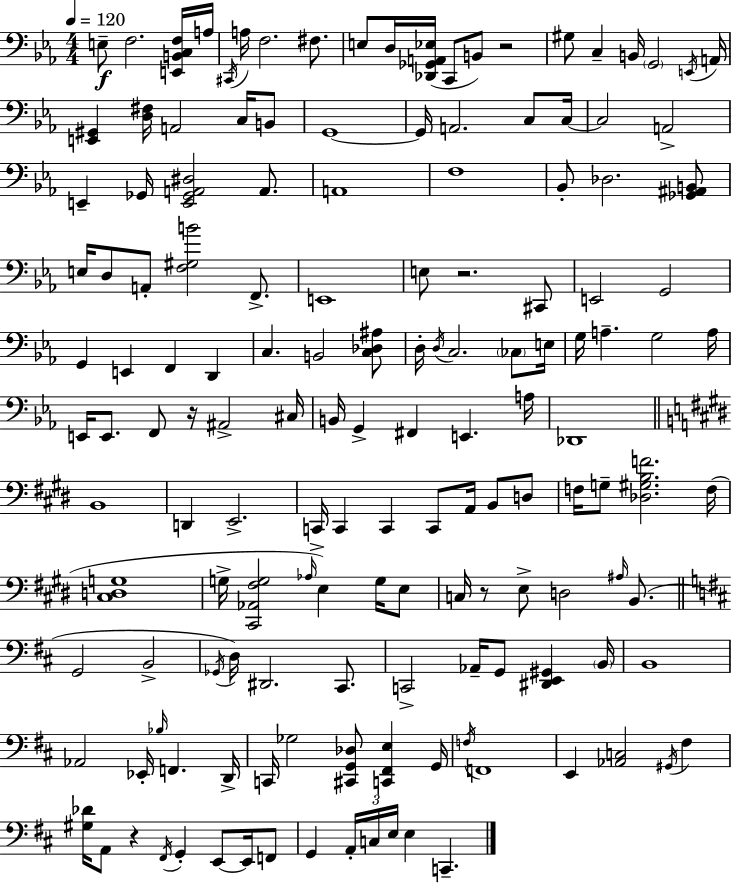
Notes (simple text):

E3/e F3/h. [E2,B2,C3,F3]/s A3/s {C#2/s} A3/s F3/h. F#3/e. E3/e D3/s [Db2,Gb2,A2,Eb3]/s C2/e B2/e R/h G#3/e C3/q B2/s G2/h {E2/s} A2/s [E2,G#2]/q [D3,F#3]/s A2/h C3/s B2/e G2/w G2/s A2/h. C3/e C3/s C3/h A2/h E2/q Gb2/s [E2,Gb2,A2,D#3]/h A2/e. A2/w F3/w Bb2/e Db3/h. [Gb2,A#2,B2]/e E3/s D3/e A2/e [F3,G#3,B4]/h F2/e. E2/w E3/e R/h. C#2/e E2/h G2/h G2/q E2/q F2/q D2/q C3/q. B2/h [C3,Db3,A#3]/e D3/s {D3/s} C3/h. Cb3/e E3/s G3/s A3/q. G3/h A3/s E2/s E2/e. F2/e R/s A#2/h C#3/s B2/s G2/q F#2/q E2/q. A3/s Db2/w B2/w D2/q E2/h. C2/s C2/q C2/q C2/e A2/s B2/e D3/e F3/s G3/e [Db3,G#3,B3,F4]/h. F3/s [C#3,D3,G3]/w G3/s [C#2,Ab2,F#3,G3]/h {Ab3/s} E3/q G3/s E3/e C3/s R/e E3/e D3/h {A#3/s} B2/e. G2/h B2/h {Gb2/s} D3/s D#2/h. C#2/e. C2/h Ab2/s G2/e [D#2,E2,G#2]/q B2/s B2/w Ab2/h Eb2/s {Bb3/s} F2/q. D2/s C2/s Gb3/h [C#2,G2,Db3]/e [C2,F#2,E3]/q G2/s {F3/s} F2/w E2/q [Ab2,C3]/h {G#2/s} F#3/q [G#3,Db4]/s A2/e R/q {F#2/s} G2/q E2/e E2/s F2/e G2/q 3(A2/s C3/s E3/s) E3/q C2/q.